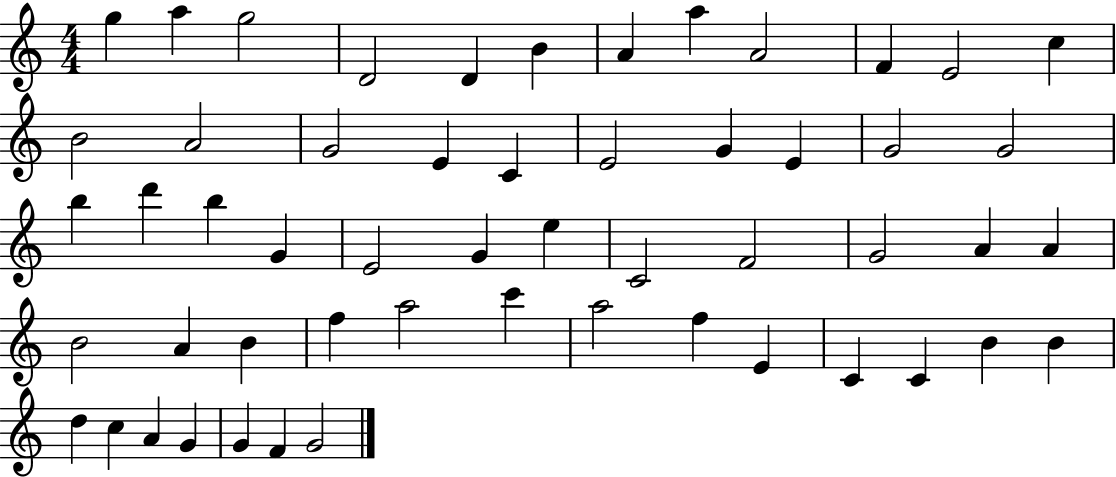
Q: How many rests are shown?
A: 0